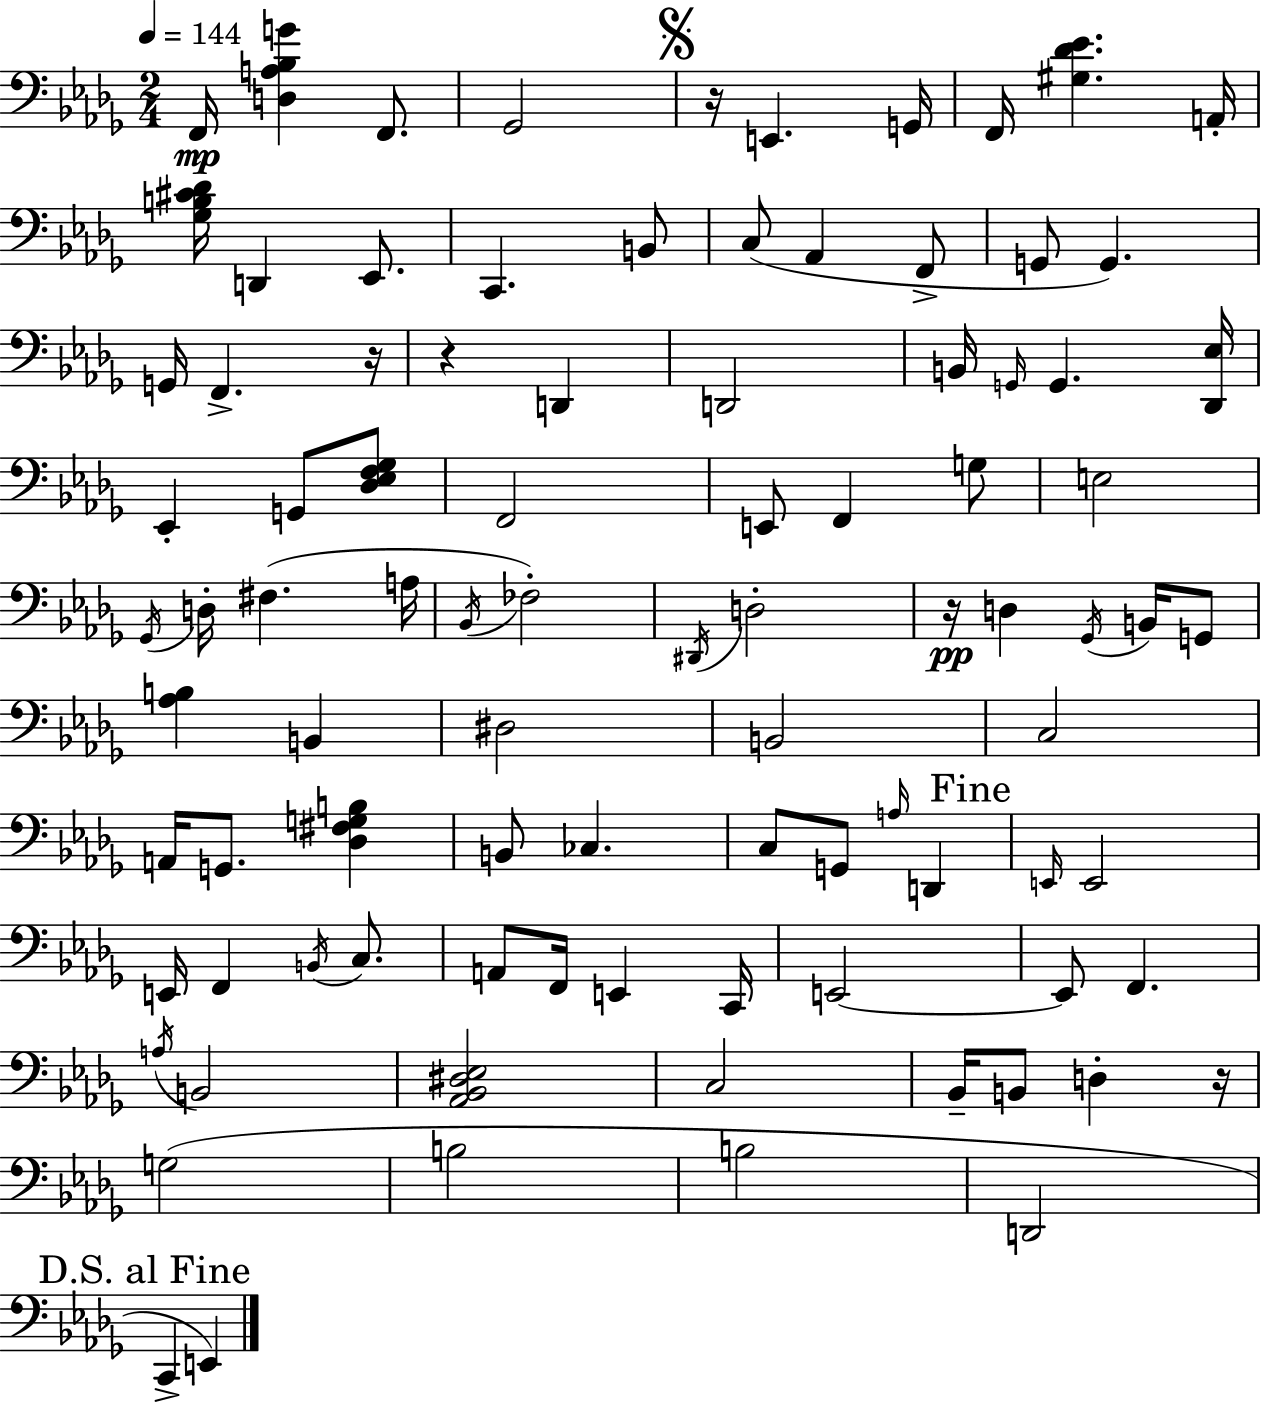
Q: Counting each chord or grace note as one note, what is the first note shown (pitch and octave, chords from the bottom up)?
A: F2